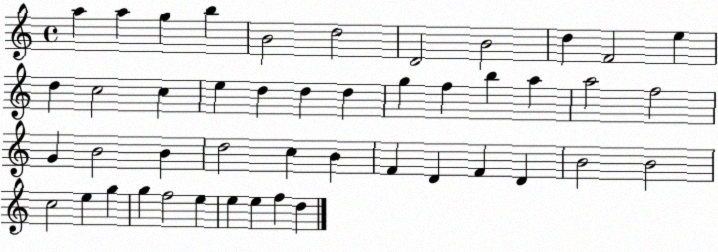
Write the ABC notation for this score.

X:1
T:
M:C
L:1/8
K:C
a2 a2 g2 b2 | B4 d4 | D4 B4 | d2 F4 e2 |
d2 c4 c2 | e2 d2 d2 d2 | g2 f2 b2 a2 | a4 f4 |
G2 B4 B2 | d4 c2 B2 | F2 D2 F2 D2 | B4 B4 |
c4 e2 g2 | g2 f4 e2 | e2 e2 f2 d2 |]